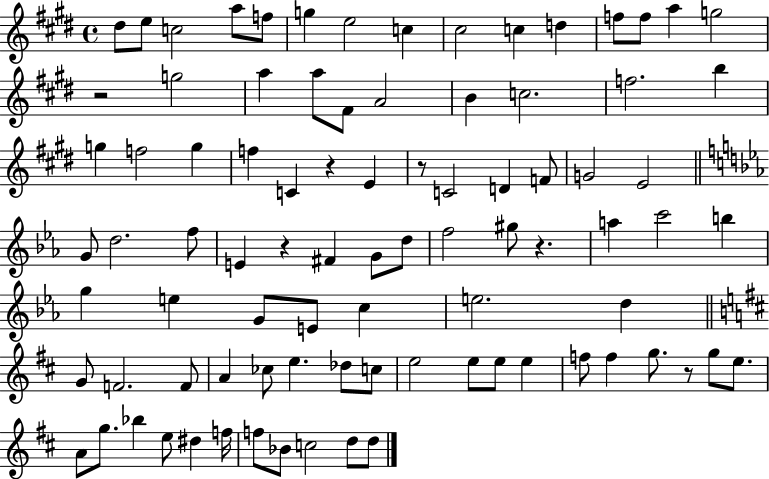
X:1
T:
M:C
L:1/8
K:E
d e =c4 a =f | =g2 e4 =c2 | c4 =c2 =d2 | =f =f a2 =g4 |
z4 =g4 | a2 a F A4 | B2 =c6 | =f6 b2 |
=g2 =f4 =g2 | =f2 =C2 z2 E2 | z =C4 =D2 =F | =G4 E4 ||
K:Eb
G d6 f | =E2 z2 ^F2 G d | f4 ^g z3 | =a2 c'4 =b2 |
g2 =e2 G =E c2 | =e6 d2 ||
K:Bm
G =F6 =F | A2 _c e3 _d =c | e4 e e e2 | =f =f2 g3/2 z g e3/2 |
A g3/2 _b2 e ^d2 =f/2 | =f _B =c4 d d |]